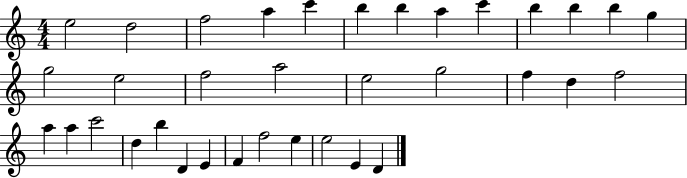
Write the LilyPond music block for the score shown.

{
  \clef treble
  \numericTimeSignature
  \time 4/4
  \key c \major
  e''2 d''2 | f''2 a''4 c'''4 | b''4 b''4 a''4 c'''4 | b''4 b''4 b''4 g''4 | \break g''2 e''2 | f''2 a''2 | e''2 g''2 | f''4 d''4 f''2 | \break a''4 a''4 c'''2 | d''4 b''4 d'4 e'4 | f'4 f''2 e''4 | e''2 e'4 d'4 | \break \bar "|."
}